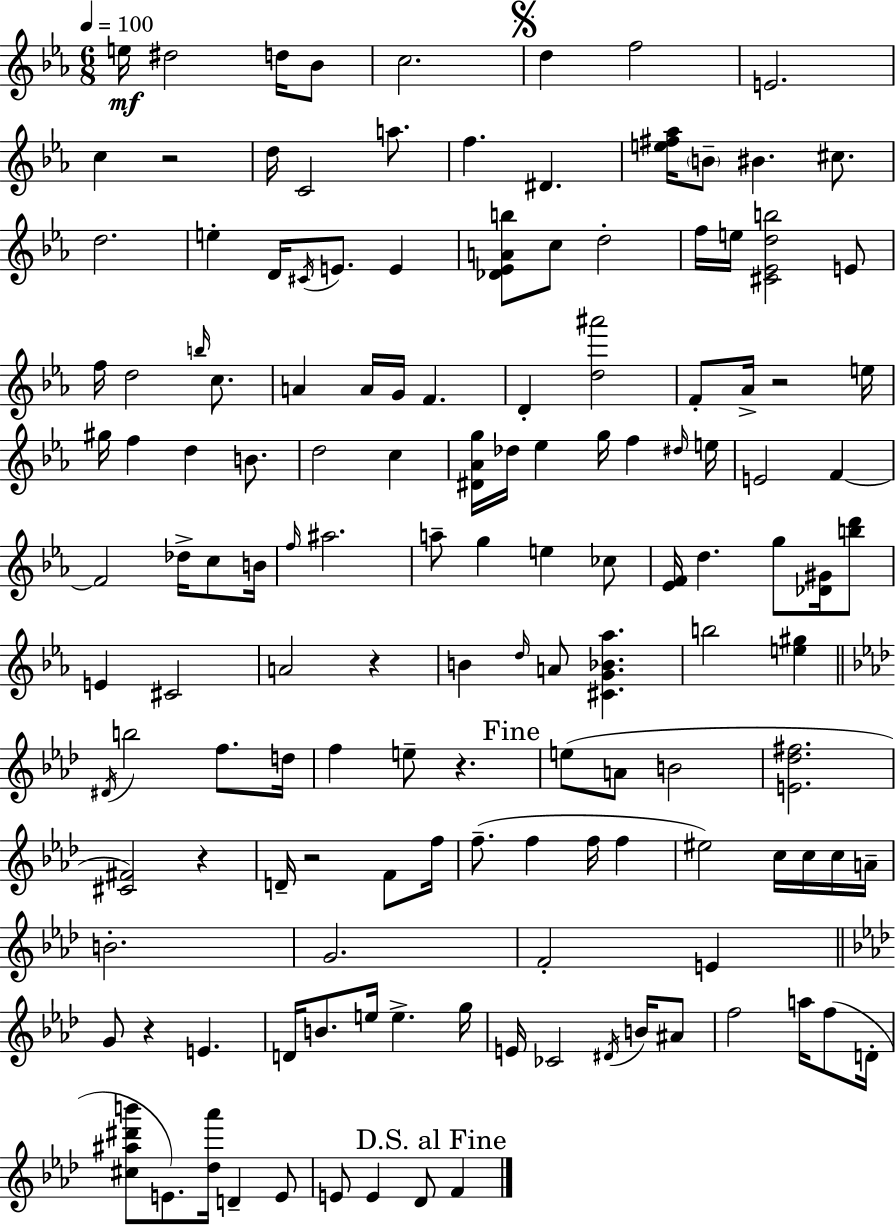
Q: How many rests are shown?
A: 7